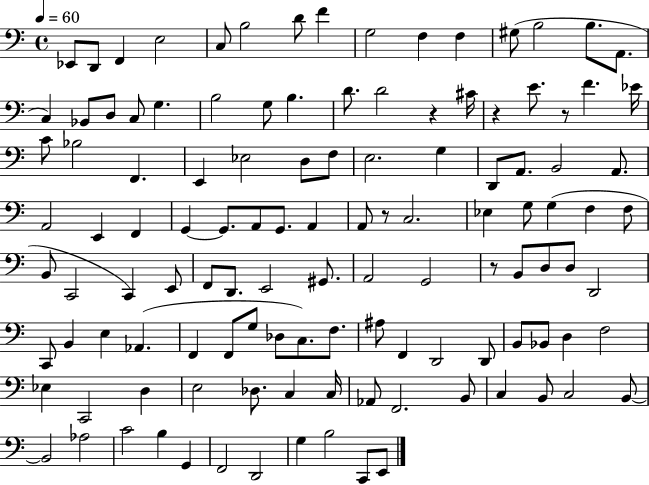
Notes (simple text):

Eb2/e D2/e F2/q E3/h C3/e B3/h D4/e F4/q G3/h F3/q F3/q G#3/e B3/h B3/e. A2/e. C3/q Bb2/e D3/e C3/e G3/q. B3/h G3/e B3/q. D4/e. D4/h R/q C#4/s R/q E4/e. R/e F4/q. Eb4/s C4/e Bb3/h F2/q. E2/q Eb3/h D3/e F3/e E3/h. G3/q D2/e A2/e. B2/h A2/e. A2/h E2/q F2/q G2/q G2/e. A2/e G2/e. A2/q A2/e R/e C3/h. Eb3/q G3/e G3/q F3/q F3/e B2/e C2/h C2/q E2/e F2/e D2/e. E2/h G#2/e. A2/h G2/h R/e B2/e D3/e D3/e D2/h C2/e B2/q E3/q Ab2/q. F2/q F2/e G3/e Db3/e C3/e. F3/e. A#3/e F2/q D2/h D2/e B2/e Bb2/e D3/q F3/h Eb3/q C2/h D3/q E3/h Db3/e. C3/q C3/s Ab2/e F2/h. B2/e C3/q B2/e C3/h B2/e B2/h Ab3/h C4/h B3/q G2/q F2/h D2/h G3/q B3/h C2/e E2/e